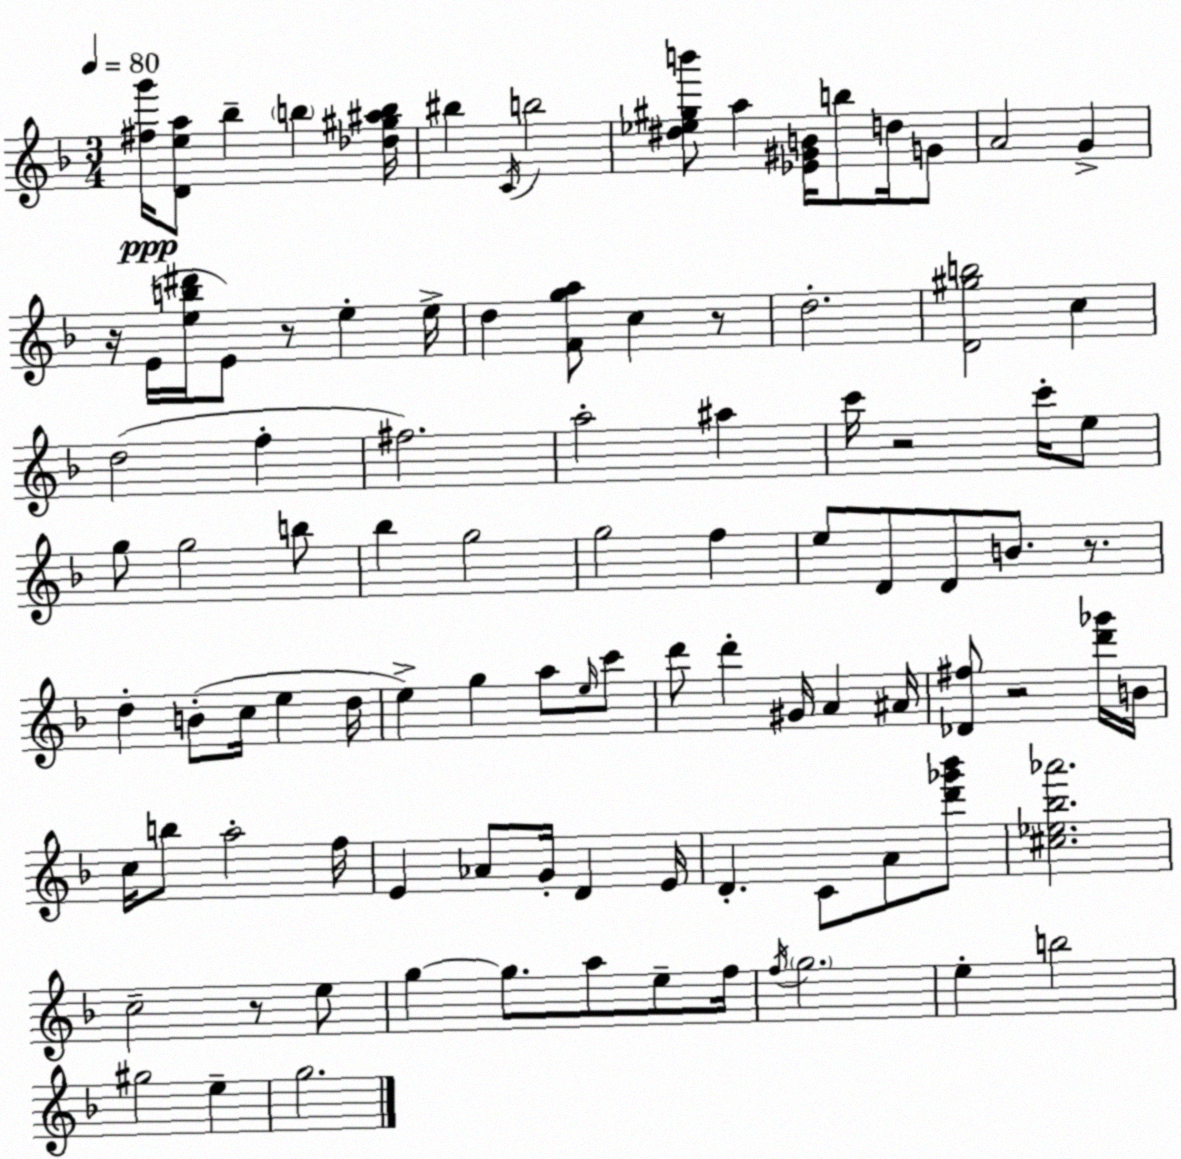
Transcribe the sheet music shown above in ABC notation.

X:1
T:
M:3/4
L:1/8
Q:1/4=80
K:Dm
!ppp![^fg']/2 [Dea] !tenuto!b2 =b2 [_d^g^a=b]/2 | ^b2 {/C/2} =b4 | [^d_e^g=b'] a2 [_E^G=B]/2 =b =d/2 =G | A4 !accent!G2 |
z/2 (E/2 [e=b^d']/2 E) z .e2 !accent!e/2 | d2 [Fga] c2 z | .d6 | [D^g=b]4 c2 |
(d4 .f2 | ^f6) | .a4 ^a2 | c'/2 z4 .c'/2 e |
g g4 =b | b2 g4 | g4 f2 | e D D =B3/2 z3/2 |
.d2 (.=B c/2 e2 d/2 | !accent!e2) g2 a {e/2} c' | d' .d'2 ^G/2 A2 ^A/2 | [_D^f] z4 [=d'_g']/2 =B/2 |
c/2 =b .a4 f/2 | E2 _A .G/2 D2 E/2 | .D3 C A [d'_g'b'] | [^c_eb_a']6 |
!tenuto!c4 z e | g2- g3/2 a !tenuto!e f/2 | {/f/2} g6 | .e2 =b4 |
^g4 !tenuto!e2 | g6 |]